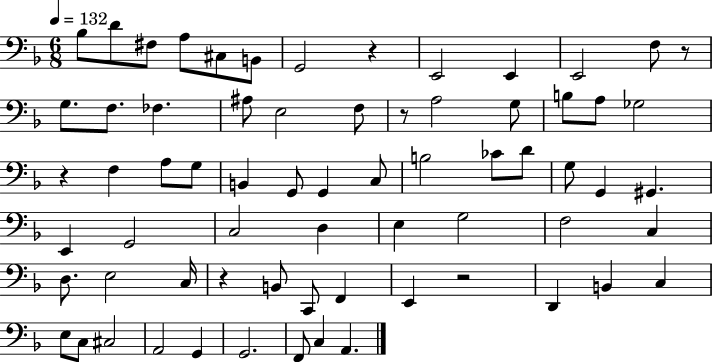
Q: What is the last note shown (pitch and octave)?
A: A2